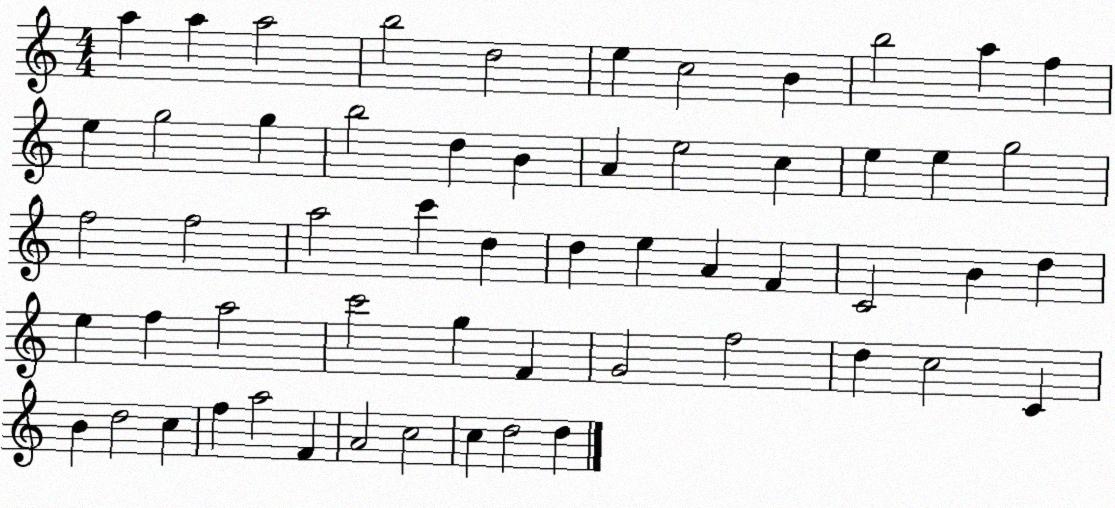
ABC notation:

X:1
T:
M:4/4
L:1/8
K:C
a2 a2 a4 | b4 d4 | e2 c4 B2 | b4 a2 f2 |
e2 g4 g2 | b4 d2 B2 | A2 e4 c2 | e2 e2 g4 |
f4 f4 | a4 c'2 d2 | d2 e2 A2 F2 | C4 B2 d2 |
e2 f2 a4 | c'4 g2 F2 | G4 f4 | d2 c4 C2 |
B2 d4 c2 | f2 a4 F2 | A4 c4 | c2 d4 d2 |]